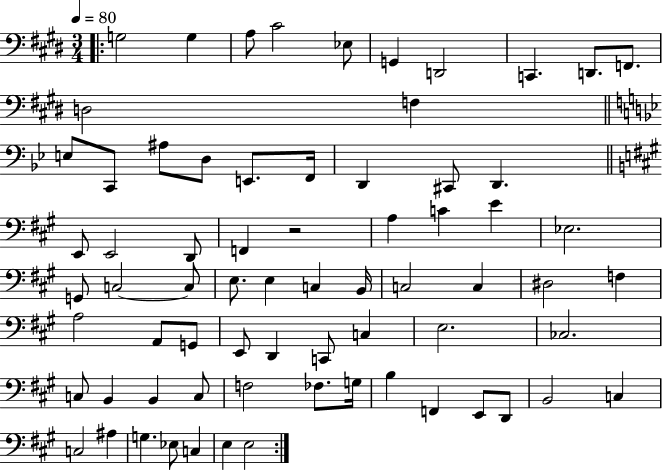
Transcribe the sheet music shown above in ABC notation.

X:1
T:
M:3/4
L:1/8
Q:1/4=80
K:E clef=bass
|: =G,4 =G,2 | A, C4 _E, | =G,,2 =D,,4 | =C,,3 =D,,3/2 =F,,3/2 |
=D,4 =F,2 ||
K:Gm clef=bass
=E, C,, ^A, D, =E,,3/2 F,,/2 | D,,2 ^C,, D,,3 ||
K:A clef=bass
E,, E,,4 D,, | =F,,2 z4 | A,2 =C2 E2 | _E,6 |
=G,, =C,4- =C, | E,3/2 E,2 =C,2 B,,/2 | =C,4 =C,2 | ^D,4 =F,2 |
A,4 A,, =G,, | E,, D,,2 =C,, =C,2 | E,6 | _C,6 |
=C, B,,2 B,,2 =C, | =F,4 _F,3/2 =G,/2 | B,2 =F,,2 E,, D,, | B,,4 =C,2 |
=C,4 ^A,2 | =G,3 _E, =C,2 | E,2 E,4 :|